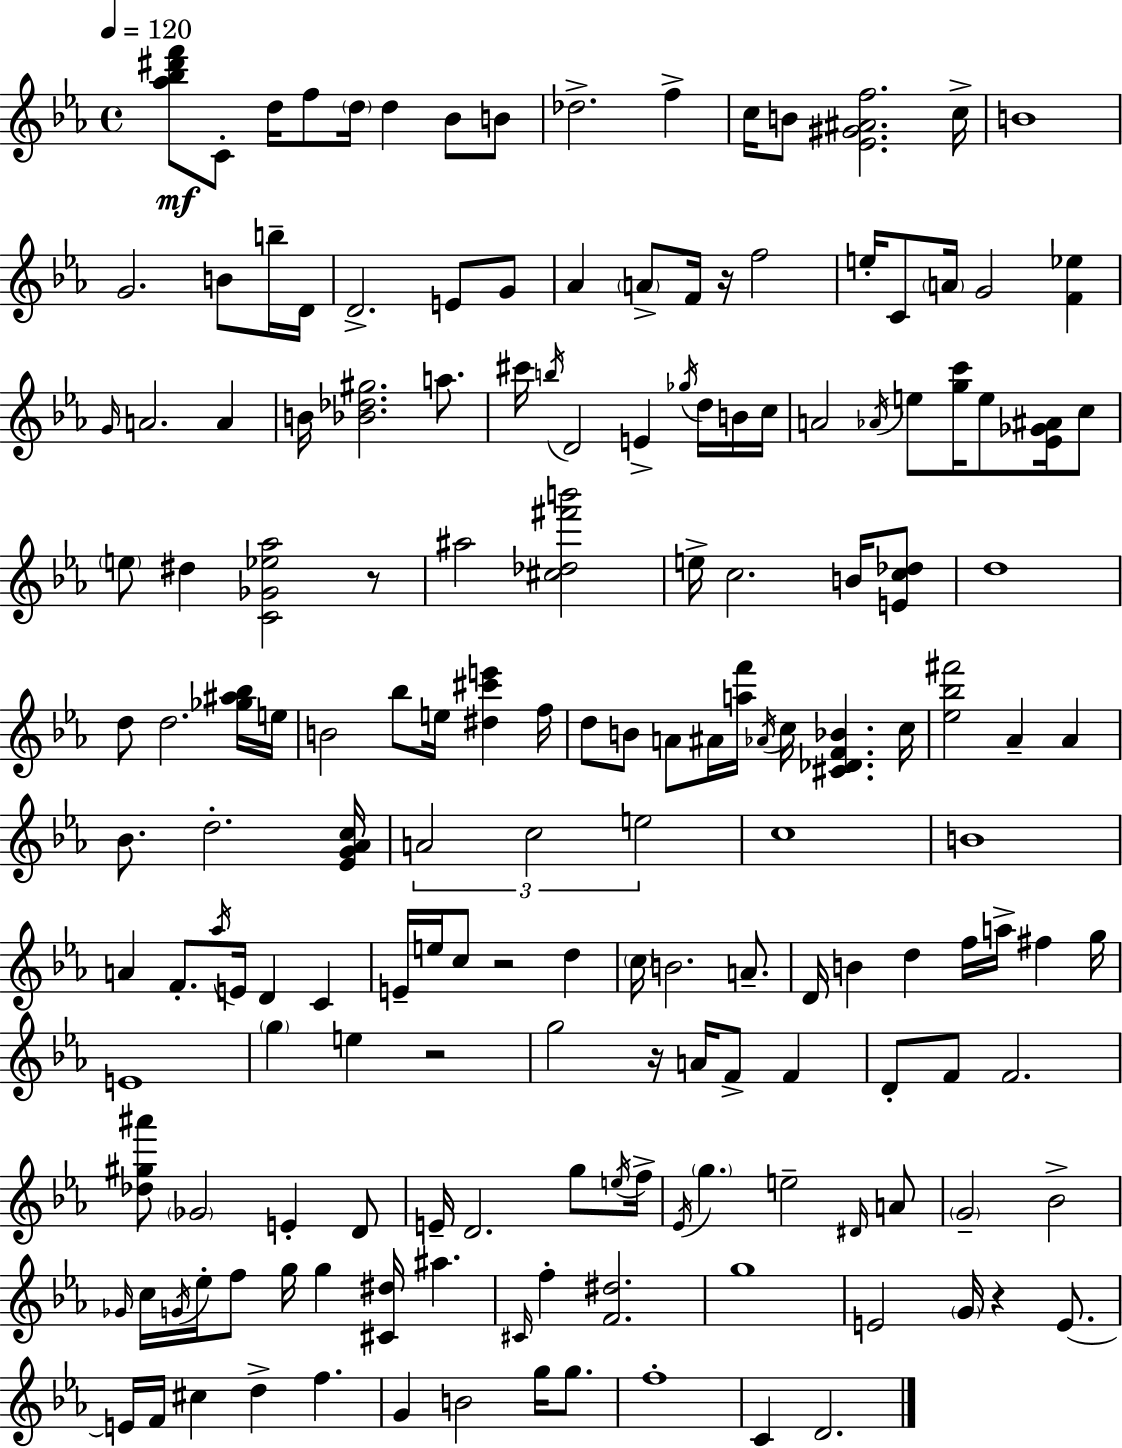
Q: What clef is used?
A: treble